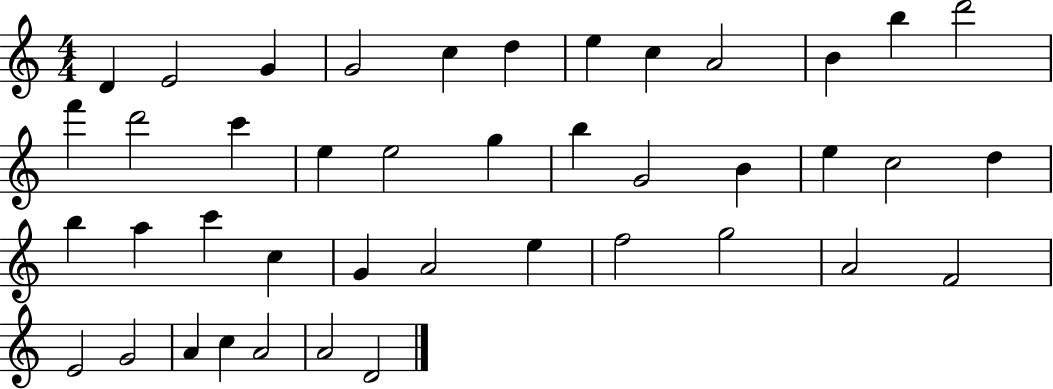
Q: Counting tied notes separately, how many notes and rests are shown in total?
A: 42